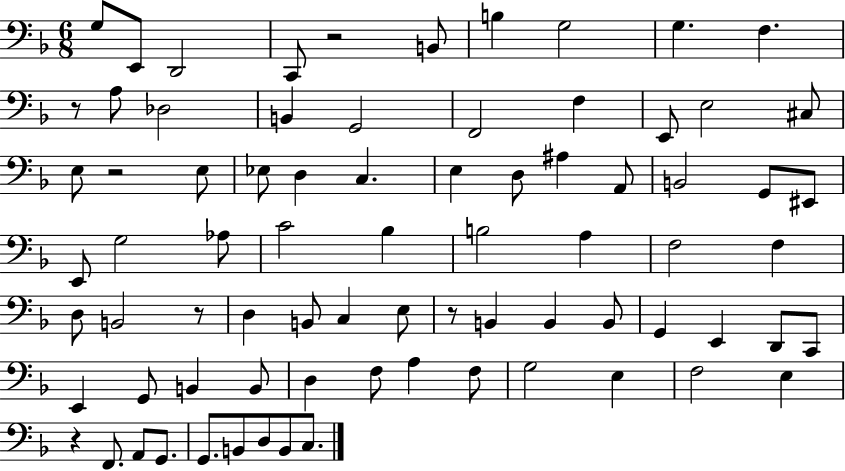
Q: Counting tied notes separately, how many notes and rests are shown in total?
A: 78